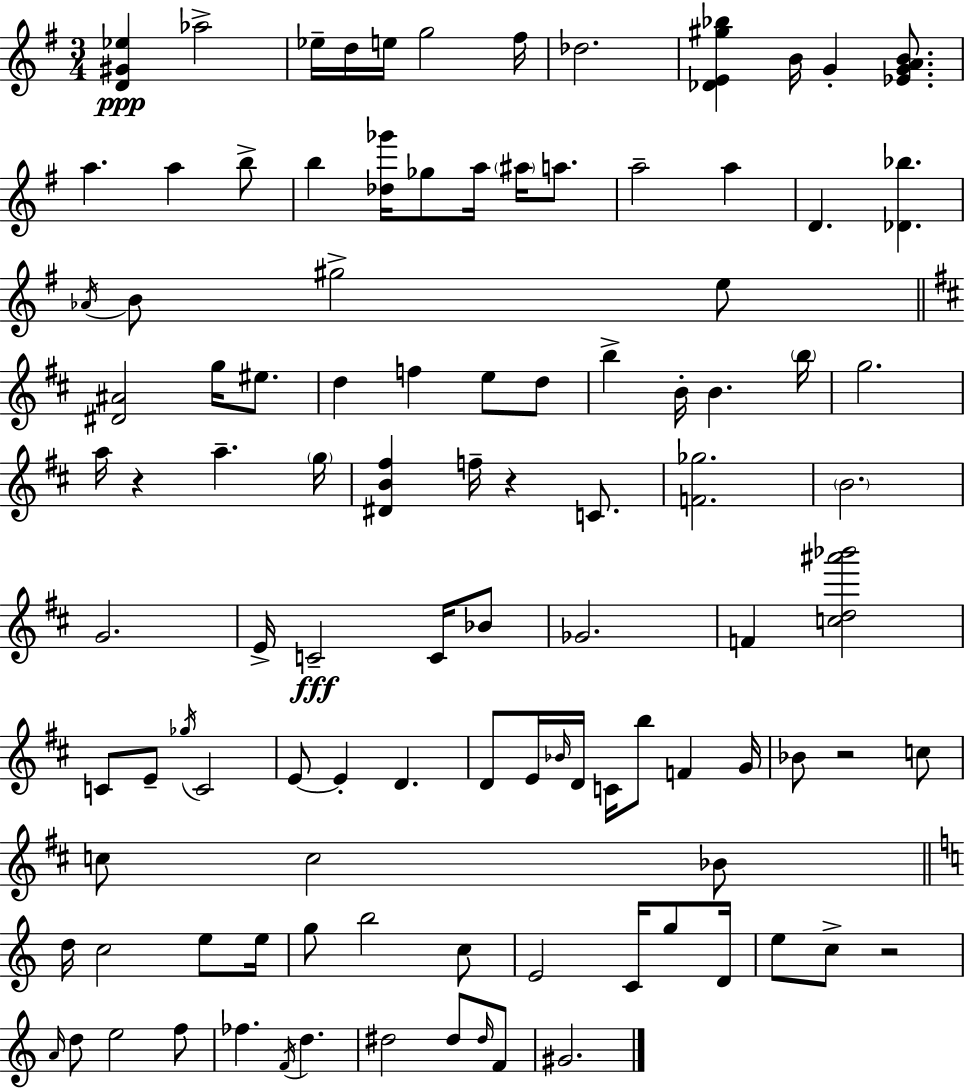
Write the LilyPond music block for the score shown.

{
  \clef treble
  \numericTimeSignature
  \time 3/4
  \key e \minor
  <d' gis' ees''>4\ppp aes''2-> | ees''16-- d''16 e''16 g''2 fis''16 | des''2. | <des' e' gis'' bes''>4 b'16 g'4-. <ees' g' a' b'>8. | \break a''4. a''4 b''8-> | b''4 <des'' ges'''>16 ges''8 a''16 \parenthesize ais''16 a''8. | a''2-- a''4 | d'4. <des' bes''>4. | \break \acciaccatura { aes'16 } b'8 gis''2-> e''8 | \bar "||" \break \key b \minor <dis' ais'>2 g''16 eis''8. | d''4 f''4 e''8 d''8 | b''4-> b'16-. b'4. \parenthesize b''16 | g''2. | \break a''16 r4 a''4.-- \parenthesize g''16 | <dis' b' fis''>4 f''16-- r4 c'8. | <f' ges''>2. | \parenthesize b'2. | \break g'2. | e'16-> c'2--\fff c'16 bes'8 | ges'2. | f'4 <c'' d'' ais''' bes'''>2 | \break c'8 e'8-- \acciaccatura { ges''16 } c'2 | e'8~ e'4-. d'4. | d'8 e'16 \grace { bes'16 } d'16 c'16 b''8 f'4 g'16 | bes'8 r2 c''8 | \break c''8 c''2 bes'8 | \bar "||" \break \key a \minor d''16 c''2 e''8 e''16 | g''8 b''2 c''8 | e'2 c'16 g''8 d'16 | e''8 c''8-> r2 | \break \grace { a'16 } d''8 e''2 f''8 | fes''4. \acciaccatura { f'16 } d''4. | dis''2 dis''8 \grace { dis''16 } f'8 | gis'2. | \break \bar "|."
}